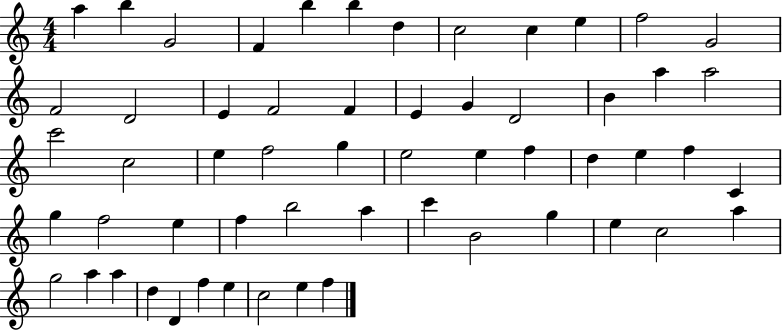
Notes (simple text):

A5/q B5/q G4/h F4/q B5/q B5/q D5/q C5/h C5/q E5/q F5/h G4/h F4/h D4/h E4/q F4/h F4/q E4/q G4/q D4/h B4/q A5/q A5/h C6/h C5/h E5/q F5/h G5/q E5/h E5/q F5/q D5/q E5/q F5/q C4/q G5/q F5/h E5/q F5/q B5/h A5/q C6/q B4/h G5/q E5/q C5/h A5/q G5/h A5/q A5/q D5/q D4/q F5/q E5/q C5/h E5/q F5/q